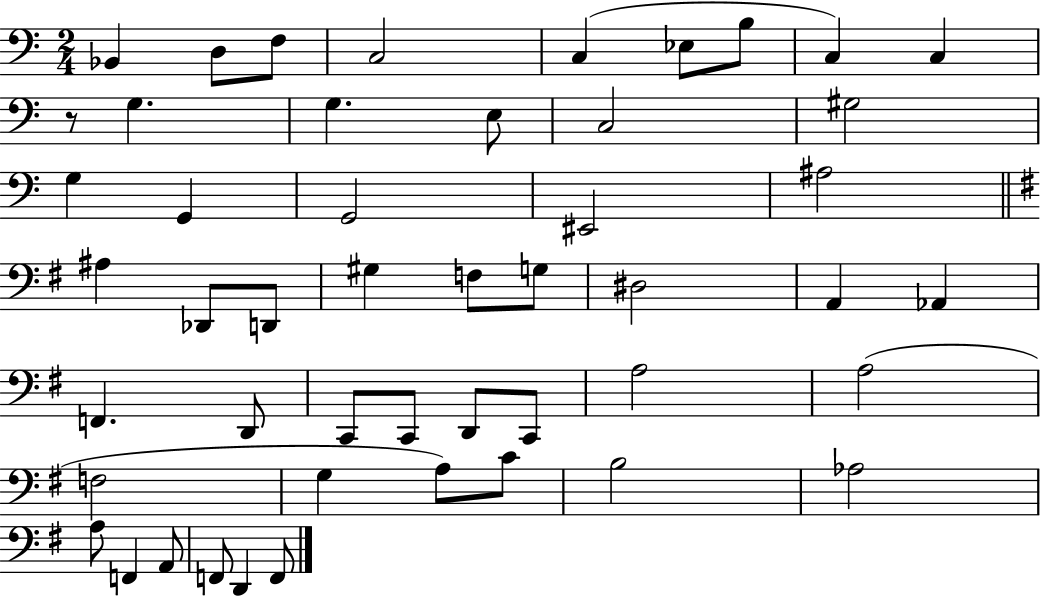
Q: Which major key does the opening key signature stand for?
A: C major